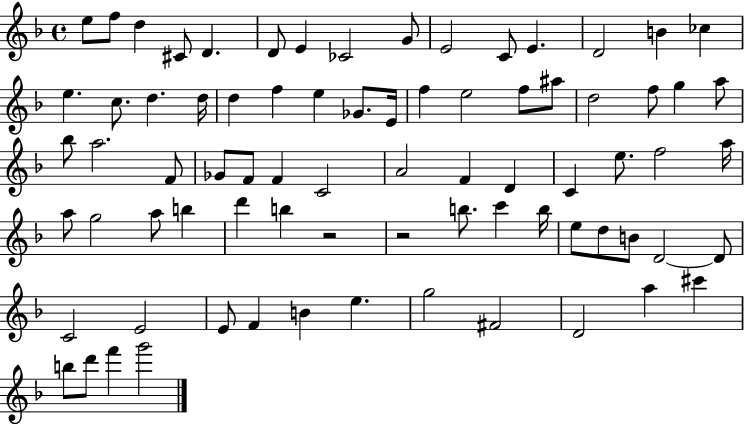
E5/e F5/e D5/q C#4/e D4/q. D4/e E4/q Cb4/h G4/e E4/h C4/e E4/q. D4/h B4/q Cb5/q E5/q. C5/e. D5/q. D5/s D5/q F5/q E5/q Gb4/e. E4/s F5/q E5/h F5/e A#5/e D5/h F5/e G5/q A5/e Bb5/e A5/h. F4/e Gb4/e F4/e F4/q C4/h A4/h F4/q D4/q C4/q E5/e. F5/h A5/s A5/e G5/h A5/e B5/q D6/q B5/q R/h R/h B5/e. C6/q B5/s E5/e D5/e B4/e D4/h D4/e C4/h E4/h E4/e F4/q B4/q E5/q. G5/h F#4/h D4/h A5/q C#6/q B5/e D6/e F6/q G6/h